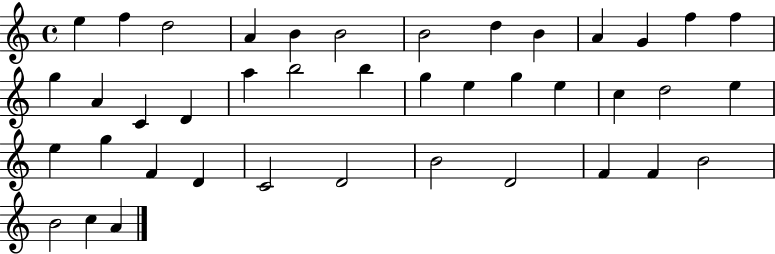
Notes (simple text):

E5/q F5/q D5/h A4/q B4/q B4/h B4/h D5/q B4/q A4/q G4/q F5/q F5/q G5/q A4/q C4/q D4/q A5/q B5/h B5/q G5/q E5/q G5/q E5/q C5/q D5/h E5/q E5/q G5/q F4/q D4/q C4/h D4/h B4/h D4/h F4/q F4/q B4/h B4/h C5/q A4/q